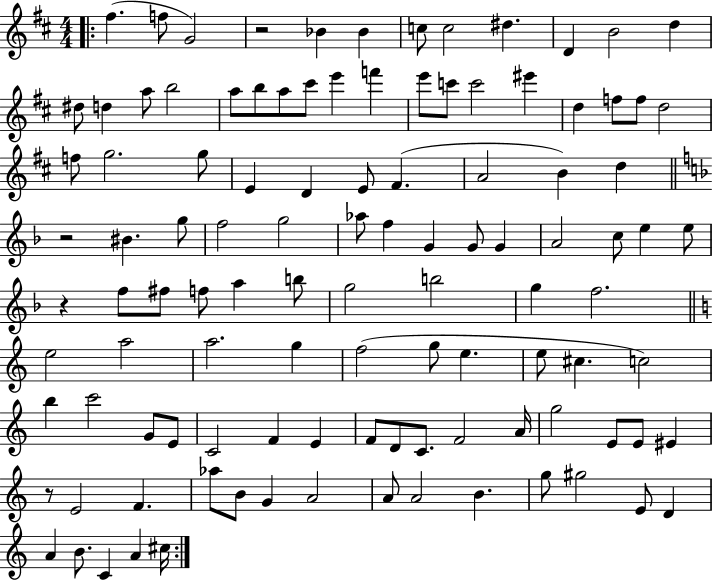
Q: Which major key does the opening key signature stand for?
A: D major